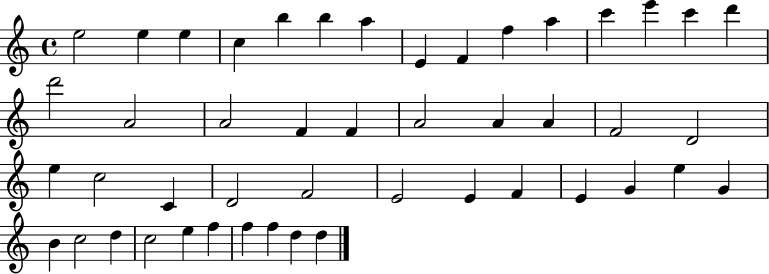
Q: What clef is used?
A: treble